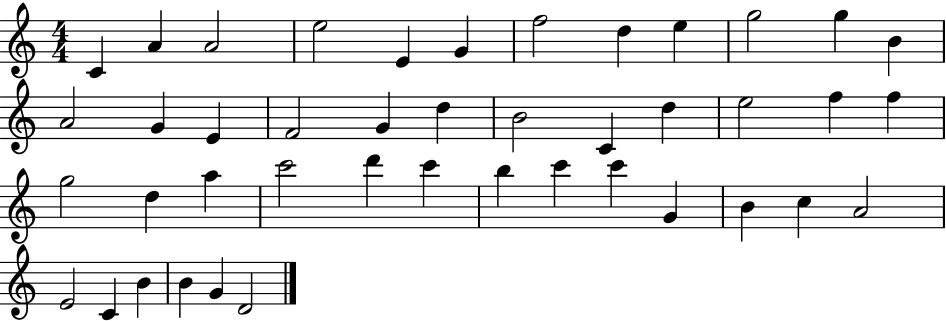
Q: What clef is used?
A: treble